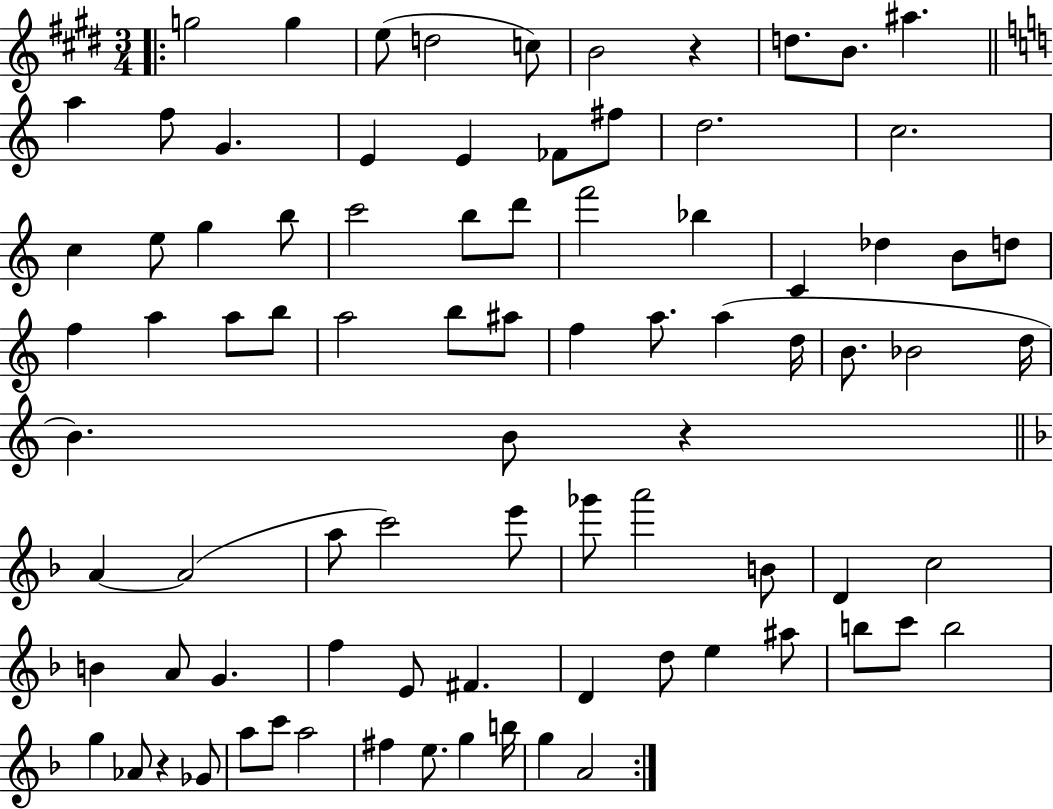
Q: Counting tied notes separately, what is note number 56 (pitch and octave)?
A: D4